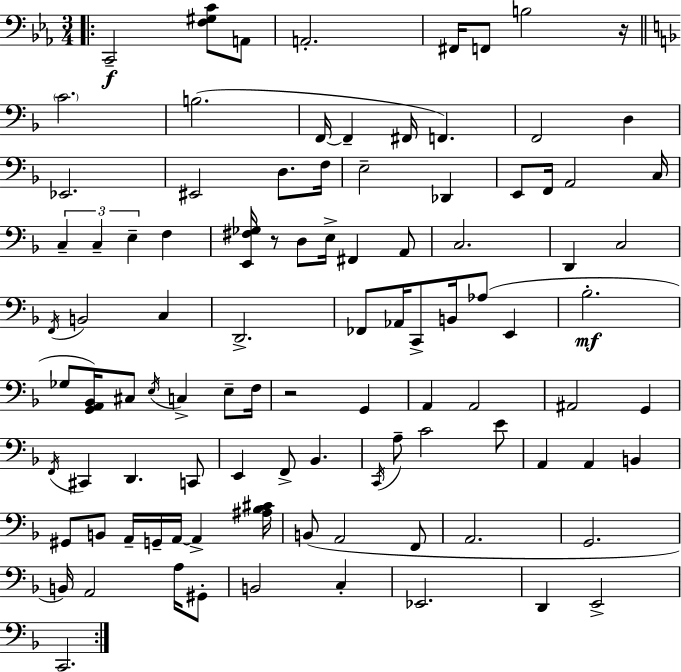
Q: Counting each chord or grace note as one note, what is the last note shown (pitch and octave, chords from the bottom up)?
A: C2